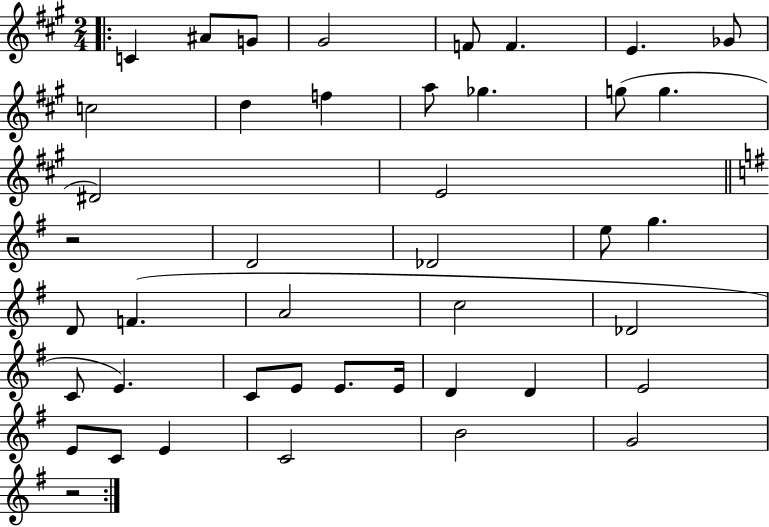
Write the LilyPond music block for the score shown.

{
  \clef treble
  \numericTimeSignature
  \time 2/4
  \key a \major
  \repeat volta 2 { \bar ".|:" c'4 ais'8 g'8 | gis'2 | f'8 f'4. | e'4. ges'8 | \break c''2 | d''4 f''4 | a''8 ges''4. | g''8( g''4. | \break dis'2) | e'2 | \bar "||" \break \key g \major r2 | d'2 | des'2 | e''8 g''4. | \break d'8 f'4.( | a'2 | c''2 | des'2 | \break c'8 e'4.) | c'8 e'8 e'8. e'16 | d'4 d'4 | e'2 | \break e'8 c'8 e'4 | c'2 | b'2 | g'2 | \break r2 | }
}